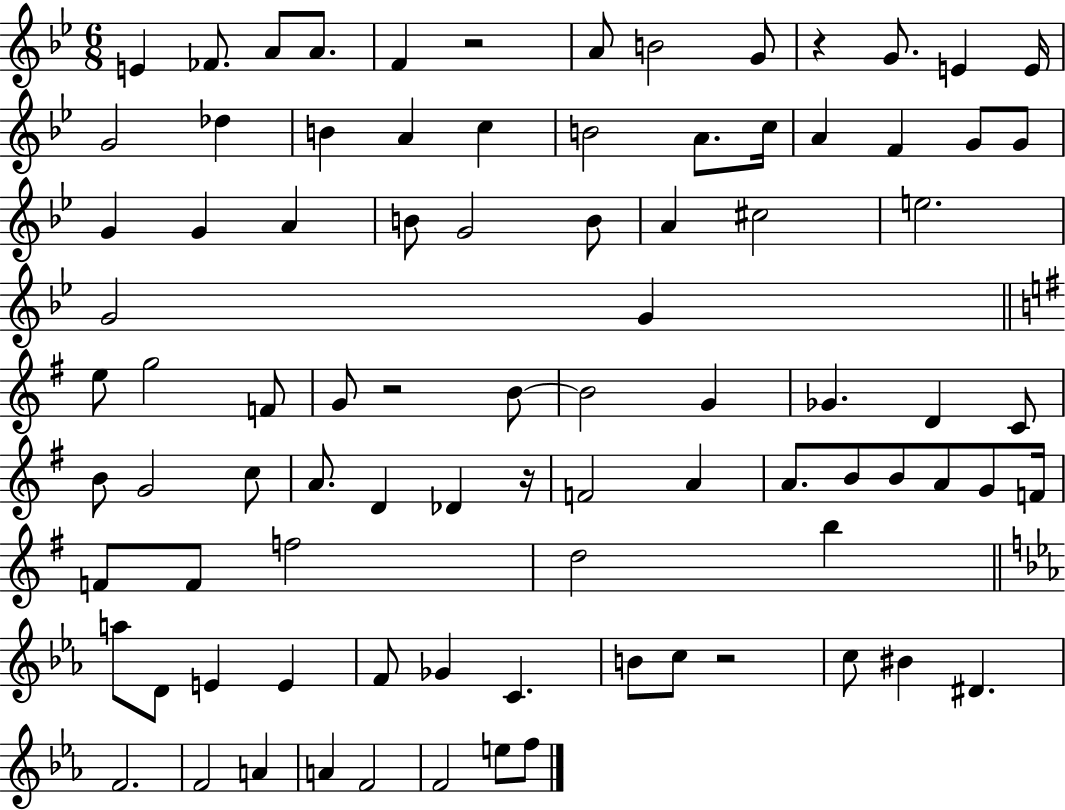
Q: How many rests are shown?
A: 5